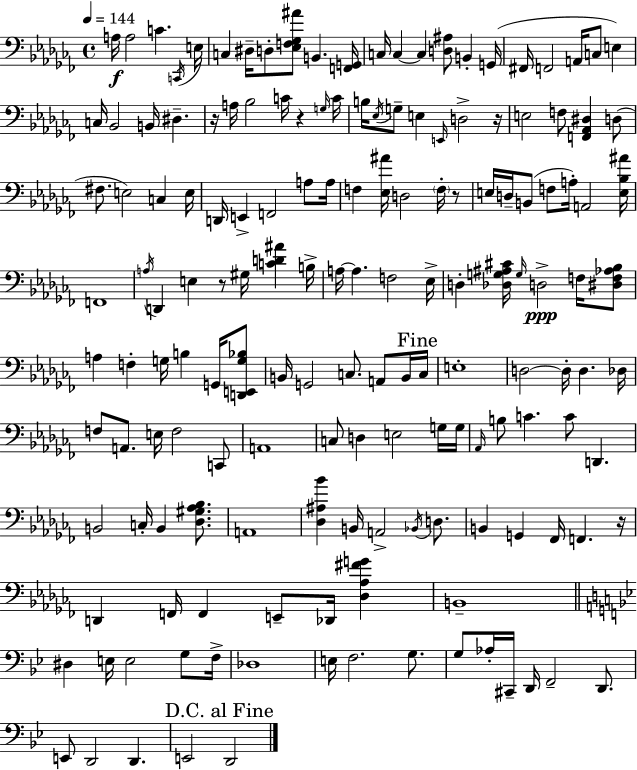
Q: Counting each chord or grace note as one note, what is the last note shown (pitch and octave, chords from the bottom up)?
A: D2